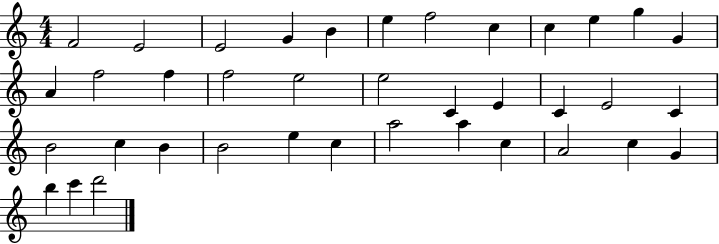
X:1
T:
M:4/4
L:1/8
K:C
F4 E4 | E4 G2 B2 | e2 f4 c2 | c2 e2 g2 G2 |
A2 f4 f2 | f4 e4 | e4 C2 E2 | C2 E4 C2 |
B4 c2 B2 | B4 e2 c2 | a4 a2 c2 | A4 c2 G2 |
b2 c'2 d'4 |]